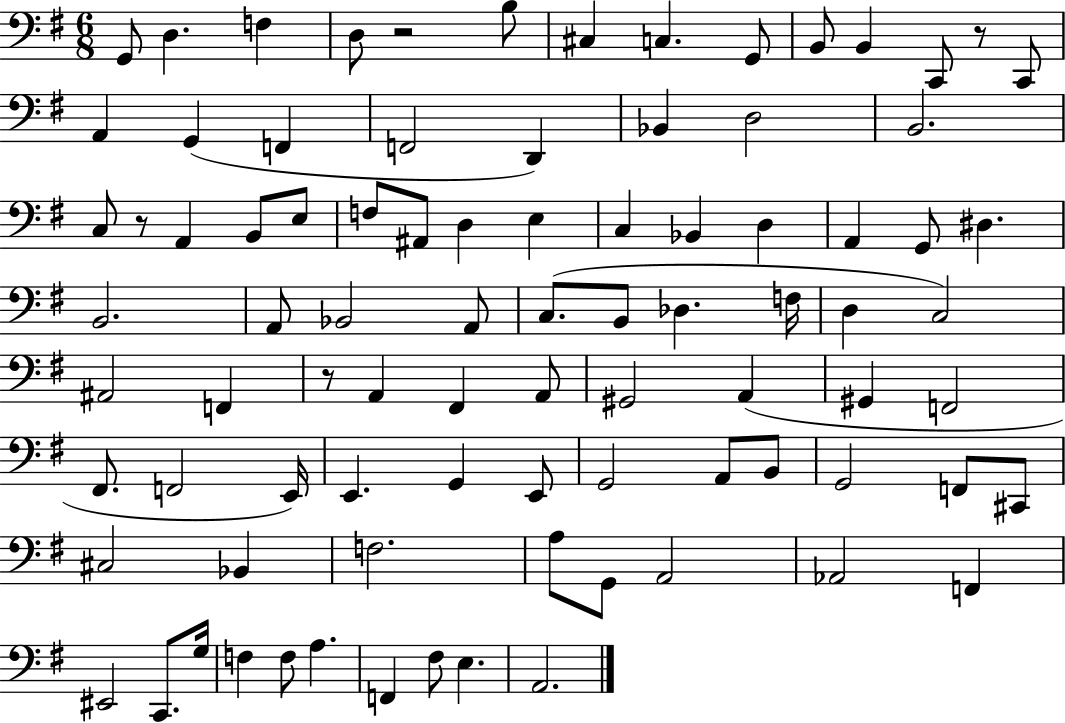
X:1
T:
M:6/8
L:1/8
K:G clef=bass
G,, D,3 =F,2 | D, z4 B, | ^C,2 =C,3 G,, | B,, B,,2 C,, z C,, |
A,,2 (G,,2 =F,,2 | =F,,4 D,,2) | _B,,2 D,4 | B,,6 |
C, z A,,2 B,, E, | =F, ^A,, D,2 E,2 | C,2 _B,,2 D,2 | A,,2 G,, ^D,3 |
B,,6 | A,, _B,,4 A,, | (C,3/2 B,, _D,3 =F,/2 | D,2 C,4) |
^A,,4 =F,,2 | z A,,2 F,,2 A,, | ^G,,4 (A,,2 | ^G,,2 =F,,4 |
F,,3/2 =F,,4 E,,/2) | E,,3 G,,2 E,, | G,,4 A,, B,, | G,,4 =F,, ^C,, |
^C,4 _B,,2 | =F,6 | A, G,, A,,4 | _A,,4 =F,,2 |
^E,,4 C,,3/2 G,/2 | =F,2 =F, A,3 | =F,,2 ^F, E,3 | A,,6 |]